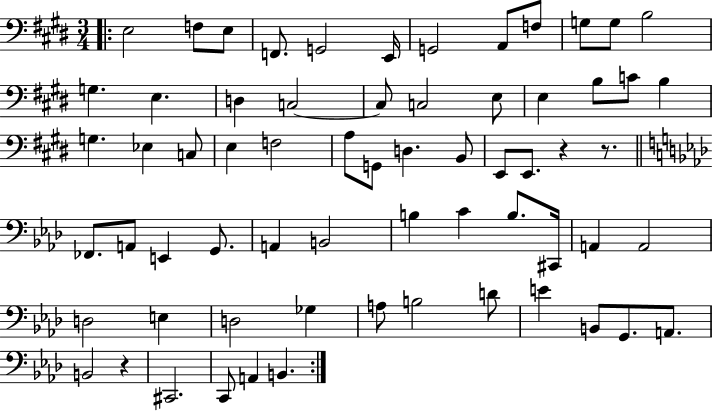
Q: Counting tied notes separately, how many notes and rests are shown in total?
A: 65